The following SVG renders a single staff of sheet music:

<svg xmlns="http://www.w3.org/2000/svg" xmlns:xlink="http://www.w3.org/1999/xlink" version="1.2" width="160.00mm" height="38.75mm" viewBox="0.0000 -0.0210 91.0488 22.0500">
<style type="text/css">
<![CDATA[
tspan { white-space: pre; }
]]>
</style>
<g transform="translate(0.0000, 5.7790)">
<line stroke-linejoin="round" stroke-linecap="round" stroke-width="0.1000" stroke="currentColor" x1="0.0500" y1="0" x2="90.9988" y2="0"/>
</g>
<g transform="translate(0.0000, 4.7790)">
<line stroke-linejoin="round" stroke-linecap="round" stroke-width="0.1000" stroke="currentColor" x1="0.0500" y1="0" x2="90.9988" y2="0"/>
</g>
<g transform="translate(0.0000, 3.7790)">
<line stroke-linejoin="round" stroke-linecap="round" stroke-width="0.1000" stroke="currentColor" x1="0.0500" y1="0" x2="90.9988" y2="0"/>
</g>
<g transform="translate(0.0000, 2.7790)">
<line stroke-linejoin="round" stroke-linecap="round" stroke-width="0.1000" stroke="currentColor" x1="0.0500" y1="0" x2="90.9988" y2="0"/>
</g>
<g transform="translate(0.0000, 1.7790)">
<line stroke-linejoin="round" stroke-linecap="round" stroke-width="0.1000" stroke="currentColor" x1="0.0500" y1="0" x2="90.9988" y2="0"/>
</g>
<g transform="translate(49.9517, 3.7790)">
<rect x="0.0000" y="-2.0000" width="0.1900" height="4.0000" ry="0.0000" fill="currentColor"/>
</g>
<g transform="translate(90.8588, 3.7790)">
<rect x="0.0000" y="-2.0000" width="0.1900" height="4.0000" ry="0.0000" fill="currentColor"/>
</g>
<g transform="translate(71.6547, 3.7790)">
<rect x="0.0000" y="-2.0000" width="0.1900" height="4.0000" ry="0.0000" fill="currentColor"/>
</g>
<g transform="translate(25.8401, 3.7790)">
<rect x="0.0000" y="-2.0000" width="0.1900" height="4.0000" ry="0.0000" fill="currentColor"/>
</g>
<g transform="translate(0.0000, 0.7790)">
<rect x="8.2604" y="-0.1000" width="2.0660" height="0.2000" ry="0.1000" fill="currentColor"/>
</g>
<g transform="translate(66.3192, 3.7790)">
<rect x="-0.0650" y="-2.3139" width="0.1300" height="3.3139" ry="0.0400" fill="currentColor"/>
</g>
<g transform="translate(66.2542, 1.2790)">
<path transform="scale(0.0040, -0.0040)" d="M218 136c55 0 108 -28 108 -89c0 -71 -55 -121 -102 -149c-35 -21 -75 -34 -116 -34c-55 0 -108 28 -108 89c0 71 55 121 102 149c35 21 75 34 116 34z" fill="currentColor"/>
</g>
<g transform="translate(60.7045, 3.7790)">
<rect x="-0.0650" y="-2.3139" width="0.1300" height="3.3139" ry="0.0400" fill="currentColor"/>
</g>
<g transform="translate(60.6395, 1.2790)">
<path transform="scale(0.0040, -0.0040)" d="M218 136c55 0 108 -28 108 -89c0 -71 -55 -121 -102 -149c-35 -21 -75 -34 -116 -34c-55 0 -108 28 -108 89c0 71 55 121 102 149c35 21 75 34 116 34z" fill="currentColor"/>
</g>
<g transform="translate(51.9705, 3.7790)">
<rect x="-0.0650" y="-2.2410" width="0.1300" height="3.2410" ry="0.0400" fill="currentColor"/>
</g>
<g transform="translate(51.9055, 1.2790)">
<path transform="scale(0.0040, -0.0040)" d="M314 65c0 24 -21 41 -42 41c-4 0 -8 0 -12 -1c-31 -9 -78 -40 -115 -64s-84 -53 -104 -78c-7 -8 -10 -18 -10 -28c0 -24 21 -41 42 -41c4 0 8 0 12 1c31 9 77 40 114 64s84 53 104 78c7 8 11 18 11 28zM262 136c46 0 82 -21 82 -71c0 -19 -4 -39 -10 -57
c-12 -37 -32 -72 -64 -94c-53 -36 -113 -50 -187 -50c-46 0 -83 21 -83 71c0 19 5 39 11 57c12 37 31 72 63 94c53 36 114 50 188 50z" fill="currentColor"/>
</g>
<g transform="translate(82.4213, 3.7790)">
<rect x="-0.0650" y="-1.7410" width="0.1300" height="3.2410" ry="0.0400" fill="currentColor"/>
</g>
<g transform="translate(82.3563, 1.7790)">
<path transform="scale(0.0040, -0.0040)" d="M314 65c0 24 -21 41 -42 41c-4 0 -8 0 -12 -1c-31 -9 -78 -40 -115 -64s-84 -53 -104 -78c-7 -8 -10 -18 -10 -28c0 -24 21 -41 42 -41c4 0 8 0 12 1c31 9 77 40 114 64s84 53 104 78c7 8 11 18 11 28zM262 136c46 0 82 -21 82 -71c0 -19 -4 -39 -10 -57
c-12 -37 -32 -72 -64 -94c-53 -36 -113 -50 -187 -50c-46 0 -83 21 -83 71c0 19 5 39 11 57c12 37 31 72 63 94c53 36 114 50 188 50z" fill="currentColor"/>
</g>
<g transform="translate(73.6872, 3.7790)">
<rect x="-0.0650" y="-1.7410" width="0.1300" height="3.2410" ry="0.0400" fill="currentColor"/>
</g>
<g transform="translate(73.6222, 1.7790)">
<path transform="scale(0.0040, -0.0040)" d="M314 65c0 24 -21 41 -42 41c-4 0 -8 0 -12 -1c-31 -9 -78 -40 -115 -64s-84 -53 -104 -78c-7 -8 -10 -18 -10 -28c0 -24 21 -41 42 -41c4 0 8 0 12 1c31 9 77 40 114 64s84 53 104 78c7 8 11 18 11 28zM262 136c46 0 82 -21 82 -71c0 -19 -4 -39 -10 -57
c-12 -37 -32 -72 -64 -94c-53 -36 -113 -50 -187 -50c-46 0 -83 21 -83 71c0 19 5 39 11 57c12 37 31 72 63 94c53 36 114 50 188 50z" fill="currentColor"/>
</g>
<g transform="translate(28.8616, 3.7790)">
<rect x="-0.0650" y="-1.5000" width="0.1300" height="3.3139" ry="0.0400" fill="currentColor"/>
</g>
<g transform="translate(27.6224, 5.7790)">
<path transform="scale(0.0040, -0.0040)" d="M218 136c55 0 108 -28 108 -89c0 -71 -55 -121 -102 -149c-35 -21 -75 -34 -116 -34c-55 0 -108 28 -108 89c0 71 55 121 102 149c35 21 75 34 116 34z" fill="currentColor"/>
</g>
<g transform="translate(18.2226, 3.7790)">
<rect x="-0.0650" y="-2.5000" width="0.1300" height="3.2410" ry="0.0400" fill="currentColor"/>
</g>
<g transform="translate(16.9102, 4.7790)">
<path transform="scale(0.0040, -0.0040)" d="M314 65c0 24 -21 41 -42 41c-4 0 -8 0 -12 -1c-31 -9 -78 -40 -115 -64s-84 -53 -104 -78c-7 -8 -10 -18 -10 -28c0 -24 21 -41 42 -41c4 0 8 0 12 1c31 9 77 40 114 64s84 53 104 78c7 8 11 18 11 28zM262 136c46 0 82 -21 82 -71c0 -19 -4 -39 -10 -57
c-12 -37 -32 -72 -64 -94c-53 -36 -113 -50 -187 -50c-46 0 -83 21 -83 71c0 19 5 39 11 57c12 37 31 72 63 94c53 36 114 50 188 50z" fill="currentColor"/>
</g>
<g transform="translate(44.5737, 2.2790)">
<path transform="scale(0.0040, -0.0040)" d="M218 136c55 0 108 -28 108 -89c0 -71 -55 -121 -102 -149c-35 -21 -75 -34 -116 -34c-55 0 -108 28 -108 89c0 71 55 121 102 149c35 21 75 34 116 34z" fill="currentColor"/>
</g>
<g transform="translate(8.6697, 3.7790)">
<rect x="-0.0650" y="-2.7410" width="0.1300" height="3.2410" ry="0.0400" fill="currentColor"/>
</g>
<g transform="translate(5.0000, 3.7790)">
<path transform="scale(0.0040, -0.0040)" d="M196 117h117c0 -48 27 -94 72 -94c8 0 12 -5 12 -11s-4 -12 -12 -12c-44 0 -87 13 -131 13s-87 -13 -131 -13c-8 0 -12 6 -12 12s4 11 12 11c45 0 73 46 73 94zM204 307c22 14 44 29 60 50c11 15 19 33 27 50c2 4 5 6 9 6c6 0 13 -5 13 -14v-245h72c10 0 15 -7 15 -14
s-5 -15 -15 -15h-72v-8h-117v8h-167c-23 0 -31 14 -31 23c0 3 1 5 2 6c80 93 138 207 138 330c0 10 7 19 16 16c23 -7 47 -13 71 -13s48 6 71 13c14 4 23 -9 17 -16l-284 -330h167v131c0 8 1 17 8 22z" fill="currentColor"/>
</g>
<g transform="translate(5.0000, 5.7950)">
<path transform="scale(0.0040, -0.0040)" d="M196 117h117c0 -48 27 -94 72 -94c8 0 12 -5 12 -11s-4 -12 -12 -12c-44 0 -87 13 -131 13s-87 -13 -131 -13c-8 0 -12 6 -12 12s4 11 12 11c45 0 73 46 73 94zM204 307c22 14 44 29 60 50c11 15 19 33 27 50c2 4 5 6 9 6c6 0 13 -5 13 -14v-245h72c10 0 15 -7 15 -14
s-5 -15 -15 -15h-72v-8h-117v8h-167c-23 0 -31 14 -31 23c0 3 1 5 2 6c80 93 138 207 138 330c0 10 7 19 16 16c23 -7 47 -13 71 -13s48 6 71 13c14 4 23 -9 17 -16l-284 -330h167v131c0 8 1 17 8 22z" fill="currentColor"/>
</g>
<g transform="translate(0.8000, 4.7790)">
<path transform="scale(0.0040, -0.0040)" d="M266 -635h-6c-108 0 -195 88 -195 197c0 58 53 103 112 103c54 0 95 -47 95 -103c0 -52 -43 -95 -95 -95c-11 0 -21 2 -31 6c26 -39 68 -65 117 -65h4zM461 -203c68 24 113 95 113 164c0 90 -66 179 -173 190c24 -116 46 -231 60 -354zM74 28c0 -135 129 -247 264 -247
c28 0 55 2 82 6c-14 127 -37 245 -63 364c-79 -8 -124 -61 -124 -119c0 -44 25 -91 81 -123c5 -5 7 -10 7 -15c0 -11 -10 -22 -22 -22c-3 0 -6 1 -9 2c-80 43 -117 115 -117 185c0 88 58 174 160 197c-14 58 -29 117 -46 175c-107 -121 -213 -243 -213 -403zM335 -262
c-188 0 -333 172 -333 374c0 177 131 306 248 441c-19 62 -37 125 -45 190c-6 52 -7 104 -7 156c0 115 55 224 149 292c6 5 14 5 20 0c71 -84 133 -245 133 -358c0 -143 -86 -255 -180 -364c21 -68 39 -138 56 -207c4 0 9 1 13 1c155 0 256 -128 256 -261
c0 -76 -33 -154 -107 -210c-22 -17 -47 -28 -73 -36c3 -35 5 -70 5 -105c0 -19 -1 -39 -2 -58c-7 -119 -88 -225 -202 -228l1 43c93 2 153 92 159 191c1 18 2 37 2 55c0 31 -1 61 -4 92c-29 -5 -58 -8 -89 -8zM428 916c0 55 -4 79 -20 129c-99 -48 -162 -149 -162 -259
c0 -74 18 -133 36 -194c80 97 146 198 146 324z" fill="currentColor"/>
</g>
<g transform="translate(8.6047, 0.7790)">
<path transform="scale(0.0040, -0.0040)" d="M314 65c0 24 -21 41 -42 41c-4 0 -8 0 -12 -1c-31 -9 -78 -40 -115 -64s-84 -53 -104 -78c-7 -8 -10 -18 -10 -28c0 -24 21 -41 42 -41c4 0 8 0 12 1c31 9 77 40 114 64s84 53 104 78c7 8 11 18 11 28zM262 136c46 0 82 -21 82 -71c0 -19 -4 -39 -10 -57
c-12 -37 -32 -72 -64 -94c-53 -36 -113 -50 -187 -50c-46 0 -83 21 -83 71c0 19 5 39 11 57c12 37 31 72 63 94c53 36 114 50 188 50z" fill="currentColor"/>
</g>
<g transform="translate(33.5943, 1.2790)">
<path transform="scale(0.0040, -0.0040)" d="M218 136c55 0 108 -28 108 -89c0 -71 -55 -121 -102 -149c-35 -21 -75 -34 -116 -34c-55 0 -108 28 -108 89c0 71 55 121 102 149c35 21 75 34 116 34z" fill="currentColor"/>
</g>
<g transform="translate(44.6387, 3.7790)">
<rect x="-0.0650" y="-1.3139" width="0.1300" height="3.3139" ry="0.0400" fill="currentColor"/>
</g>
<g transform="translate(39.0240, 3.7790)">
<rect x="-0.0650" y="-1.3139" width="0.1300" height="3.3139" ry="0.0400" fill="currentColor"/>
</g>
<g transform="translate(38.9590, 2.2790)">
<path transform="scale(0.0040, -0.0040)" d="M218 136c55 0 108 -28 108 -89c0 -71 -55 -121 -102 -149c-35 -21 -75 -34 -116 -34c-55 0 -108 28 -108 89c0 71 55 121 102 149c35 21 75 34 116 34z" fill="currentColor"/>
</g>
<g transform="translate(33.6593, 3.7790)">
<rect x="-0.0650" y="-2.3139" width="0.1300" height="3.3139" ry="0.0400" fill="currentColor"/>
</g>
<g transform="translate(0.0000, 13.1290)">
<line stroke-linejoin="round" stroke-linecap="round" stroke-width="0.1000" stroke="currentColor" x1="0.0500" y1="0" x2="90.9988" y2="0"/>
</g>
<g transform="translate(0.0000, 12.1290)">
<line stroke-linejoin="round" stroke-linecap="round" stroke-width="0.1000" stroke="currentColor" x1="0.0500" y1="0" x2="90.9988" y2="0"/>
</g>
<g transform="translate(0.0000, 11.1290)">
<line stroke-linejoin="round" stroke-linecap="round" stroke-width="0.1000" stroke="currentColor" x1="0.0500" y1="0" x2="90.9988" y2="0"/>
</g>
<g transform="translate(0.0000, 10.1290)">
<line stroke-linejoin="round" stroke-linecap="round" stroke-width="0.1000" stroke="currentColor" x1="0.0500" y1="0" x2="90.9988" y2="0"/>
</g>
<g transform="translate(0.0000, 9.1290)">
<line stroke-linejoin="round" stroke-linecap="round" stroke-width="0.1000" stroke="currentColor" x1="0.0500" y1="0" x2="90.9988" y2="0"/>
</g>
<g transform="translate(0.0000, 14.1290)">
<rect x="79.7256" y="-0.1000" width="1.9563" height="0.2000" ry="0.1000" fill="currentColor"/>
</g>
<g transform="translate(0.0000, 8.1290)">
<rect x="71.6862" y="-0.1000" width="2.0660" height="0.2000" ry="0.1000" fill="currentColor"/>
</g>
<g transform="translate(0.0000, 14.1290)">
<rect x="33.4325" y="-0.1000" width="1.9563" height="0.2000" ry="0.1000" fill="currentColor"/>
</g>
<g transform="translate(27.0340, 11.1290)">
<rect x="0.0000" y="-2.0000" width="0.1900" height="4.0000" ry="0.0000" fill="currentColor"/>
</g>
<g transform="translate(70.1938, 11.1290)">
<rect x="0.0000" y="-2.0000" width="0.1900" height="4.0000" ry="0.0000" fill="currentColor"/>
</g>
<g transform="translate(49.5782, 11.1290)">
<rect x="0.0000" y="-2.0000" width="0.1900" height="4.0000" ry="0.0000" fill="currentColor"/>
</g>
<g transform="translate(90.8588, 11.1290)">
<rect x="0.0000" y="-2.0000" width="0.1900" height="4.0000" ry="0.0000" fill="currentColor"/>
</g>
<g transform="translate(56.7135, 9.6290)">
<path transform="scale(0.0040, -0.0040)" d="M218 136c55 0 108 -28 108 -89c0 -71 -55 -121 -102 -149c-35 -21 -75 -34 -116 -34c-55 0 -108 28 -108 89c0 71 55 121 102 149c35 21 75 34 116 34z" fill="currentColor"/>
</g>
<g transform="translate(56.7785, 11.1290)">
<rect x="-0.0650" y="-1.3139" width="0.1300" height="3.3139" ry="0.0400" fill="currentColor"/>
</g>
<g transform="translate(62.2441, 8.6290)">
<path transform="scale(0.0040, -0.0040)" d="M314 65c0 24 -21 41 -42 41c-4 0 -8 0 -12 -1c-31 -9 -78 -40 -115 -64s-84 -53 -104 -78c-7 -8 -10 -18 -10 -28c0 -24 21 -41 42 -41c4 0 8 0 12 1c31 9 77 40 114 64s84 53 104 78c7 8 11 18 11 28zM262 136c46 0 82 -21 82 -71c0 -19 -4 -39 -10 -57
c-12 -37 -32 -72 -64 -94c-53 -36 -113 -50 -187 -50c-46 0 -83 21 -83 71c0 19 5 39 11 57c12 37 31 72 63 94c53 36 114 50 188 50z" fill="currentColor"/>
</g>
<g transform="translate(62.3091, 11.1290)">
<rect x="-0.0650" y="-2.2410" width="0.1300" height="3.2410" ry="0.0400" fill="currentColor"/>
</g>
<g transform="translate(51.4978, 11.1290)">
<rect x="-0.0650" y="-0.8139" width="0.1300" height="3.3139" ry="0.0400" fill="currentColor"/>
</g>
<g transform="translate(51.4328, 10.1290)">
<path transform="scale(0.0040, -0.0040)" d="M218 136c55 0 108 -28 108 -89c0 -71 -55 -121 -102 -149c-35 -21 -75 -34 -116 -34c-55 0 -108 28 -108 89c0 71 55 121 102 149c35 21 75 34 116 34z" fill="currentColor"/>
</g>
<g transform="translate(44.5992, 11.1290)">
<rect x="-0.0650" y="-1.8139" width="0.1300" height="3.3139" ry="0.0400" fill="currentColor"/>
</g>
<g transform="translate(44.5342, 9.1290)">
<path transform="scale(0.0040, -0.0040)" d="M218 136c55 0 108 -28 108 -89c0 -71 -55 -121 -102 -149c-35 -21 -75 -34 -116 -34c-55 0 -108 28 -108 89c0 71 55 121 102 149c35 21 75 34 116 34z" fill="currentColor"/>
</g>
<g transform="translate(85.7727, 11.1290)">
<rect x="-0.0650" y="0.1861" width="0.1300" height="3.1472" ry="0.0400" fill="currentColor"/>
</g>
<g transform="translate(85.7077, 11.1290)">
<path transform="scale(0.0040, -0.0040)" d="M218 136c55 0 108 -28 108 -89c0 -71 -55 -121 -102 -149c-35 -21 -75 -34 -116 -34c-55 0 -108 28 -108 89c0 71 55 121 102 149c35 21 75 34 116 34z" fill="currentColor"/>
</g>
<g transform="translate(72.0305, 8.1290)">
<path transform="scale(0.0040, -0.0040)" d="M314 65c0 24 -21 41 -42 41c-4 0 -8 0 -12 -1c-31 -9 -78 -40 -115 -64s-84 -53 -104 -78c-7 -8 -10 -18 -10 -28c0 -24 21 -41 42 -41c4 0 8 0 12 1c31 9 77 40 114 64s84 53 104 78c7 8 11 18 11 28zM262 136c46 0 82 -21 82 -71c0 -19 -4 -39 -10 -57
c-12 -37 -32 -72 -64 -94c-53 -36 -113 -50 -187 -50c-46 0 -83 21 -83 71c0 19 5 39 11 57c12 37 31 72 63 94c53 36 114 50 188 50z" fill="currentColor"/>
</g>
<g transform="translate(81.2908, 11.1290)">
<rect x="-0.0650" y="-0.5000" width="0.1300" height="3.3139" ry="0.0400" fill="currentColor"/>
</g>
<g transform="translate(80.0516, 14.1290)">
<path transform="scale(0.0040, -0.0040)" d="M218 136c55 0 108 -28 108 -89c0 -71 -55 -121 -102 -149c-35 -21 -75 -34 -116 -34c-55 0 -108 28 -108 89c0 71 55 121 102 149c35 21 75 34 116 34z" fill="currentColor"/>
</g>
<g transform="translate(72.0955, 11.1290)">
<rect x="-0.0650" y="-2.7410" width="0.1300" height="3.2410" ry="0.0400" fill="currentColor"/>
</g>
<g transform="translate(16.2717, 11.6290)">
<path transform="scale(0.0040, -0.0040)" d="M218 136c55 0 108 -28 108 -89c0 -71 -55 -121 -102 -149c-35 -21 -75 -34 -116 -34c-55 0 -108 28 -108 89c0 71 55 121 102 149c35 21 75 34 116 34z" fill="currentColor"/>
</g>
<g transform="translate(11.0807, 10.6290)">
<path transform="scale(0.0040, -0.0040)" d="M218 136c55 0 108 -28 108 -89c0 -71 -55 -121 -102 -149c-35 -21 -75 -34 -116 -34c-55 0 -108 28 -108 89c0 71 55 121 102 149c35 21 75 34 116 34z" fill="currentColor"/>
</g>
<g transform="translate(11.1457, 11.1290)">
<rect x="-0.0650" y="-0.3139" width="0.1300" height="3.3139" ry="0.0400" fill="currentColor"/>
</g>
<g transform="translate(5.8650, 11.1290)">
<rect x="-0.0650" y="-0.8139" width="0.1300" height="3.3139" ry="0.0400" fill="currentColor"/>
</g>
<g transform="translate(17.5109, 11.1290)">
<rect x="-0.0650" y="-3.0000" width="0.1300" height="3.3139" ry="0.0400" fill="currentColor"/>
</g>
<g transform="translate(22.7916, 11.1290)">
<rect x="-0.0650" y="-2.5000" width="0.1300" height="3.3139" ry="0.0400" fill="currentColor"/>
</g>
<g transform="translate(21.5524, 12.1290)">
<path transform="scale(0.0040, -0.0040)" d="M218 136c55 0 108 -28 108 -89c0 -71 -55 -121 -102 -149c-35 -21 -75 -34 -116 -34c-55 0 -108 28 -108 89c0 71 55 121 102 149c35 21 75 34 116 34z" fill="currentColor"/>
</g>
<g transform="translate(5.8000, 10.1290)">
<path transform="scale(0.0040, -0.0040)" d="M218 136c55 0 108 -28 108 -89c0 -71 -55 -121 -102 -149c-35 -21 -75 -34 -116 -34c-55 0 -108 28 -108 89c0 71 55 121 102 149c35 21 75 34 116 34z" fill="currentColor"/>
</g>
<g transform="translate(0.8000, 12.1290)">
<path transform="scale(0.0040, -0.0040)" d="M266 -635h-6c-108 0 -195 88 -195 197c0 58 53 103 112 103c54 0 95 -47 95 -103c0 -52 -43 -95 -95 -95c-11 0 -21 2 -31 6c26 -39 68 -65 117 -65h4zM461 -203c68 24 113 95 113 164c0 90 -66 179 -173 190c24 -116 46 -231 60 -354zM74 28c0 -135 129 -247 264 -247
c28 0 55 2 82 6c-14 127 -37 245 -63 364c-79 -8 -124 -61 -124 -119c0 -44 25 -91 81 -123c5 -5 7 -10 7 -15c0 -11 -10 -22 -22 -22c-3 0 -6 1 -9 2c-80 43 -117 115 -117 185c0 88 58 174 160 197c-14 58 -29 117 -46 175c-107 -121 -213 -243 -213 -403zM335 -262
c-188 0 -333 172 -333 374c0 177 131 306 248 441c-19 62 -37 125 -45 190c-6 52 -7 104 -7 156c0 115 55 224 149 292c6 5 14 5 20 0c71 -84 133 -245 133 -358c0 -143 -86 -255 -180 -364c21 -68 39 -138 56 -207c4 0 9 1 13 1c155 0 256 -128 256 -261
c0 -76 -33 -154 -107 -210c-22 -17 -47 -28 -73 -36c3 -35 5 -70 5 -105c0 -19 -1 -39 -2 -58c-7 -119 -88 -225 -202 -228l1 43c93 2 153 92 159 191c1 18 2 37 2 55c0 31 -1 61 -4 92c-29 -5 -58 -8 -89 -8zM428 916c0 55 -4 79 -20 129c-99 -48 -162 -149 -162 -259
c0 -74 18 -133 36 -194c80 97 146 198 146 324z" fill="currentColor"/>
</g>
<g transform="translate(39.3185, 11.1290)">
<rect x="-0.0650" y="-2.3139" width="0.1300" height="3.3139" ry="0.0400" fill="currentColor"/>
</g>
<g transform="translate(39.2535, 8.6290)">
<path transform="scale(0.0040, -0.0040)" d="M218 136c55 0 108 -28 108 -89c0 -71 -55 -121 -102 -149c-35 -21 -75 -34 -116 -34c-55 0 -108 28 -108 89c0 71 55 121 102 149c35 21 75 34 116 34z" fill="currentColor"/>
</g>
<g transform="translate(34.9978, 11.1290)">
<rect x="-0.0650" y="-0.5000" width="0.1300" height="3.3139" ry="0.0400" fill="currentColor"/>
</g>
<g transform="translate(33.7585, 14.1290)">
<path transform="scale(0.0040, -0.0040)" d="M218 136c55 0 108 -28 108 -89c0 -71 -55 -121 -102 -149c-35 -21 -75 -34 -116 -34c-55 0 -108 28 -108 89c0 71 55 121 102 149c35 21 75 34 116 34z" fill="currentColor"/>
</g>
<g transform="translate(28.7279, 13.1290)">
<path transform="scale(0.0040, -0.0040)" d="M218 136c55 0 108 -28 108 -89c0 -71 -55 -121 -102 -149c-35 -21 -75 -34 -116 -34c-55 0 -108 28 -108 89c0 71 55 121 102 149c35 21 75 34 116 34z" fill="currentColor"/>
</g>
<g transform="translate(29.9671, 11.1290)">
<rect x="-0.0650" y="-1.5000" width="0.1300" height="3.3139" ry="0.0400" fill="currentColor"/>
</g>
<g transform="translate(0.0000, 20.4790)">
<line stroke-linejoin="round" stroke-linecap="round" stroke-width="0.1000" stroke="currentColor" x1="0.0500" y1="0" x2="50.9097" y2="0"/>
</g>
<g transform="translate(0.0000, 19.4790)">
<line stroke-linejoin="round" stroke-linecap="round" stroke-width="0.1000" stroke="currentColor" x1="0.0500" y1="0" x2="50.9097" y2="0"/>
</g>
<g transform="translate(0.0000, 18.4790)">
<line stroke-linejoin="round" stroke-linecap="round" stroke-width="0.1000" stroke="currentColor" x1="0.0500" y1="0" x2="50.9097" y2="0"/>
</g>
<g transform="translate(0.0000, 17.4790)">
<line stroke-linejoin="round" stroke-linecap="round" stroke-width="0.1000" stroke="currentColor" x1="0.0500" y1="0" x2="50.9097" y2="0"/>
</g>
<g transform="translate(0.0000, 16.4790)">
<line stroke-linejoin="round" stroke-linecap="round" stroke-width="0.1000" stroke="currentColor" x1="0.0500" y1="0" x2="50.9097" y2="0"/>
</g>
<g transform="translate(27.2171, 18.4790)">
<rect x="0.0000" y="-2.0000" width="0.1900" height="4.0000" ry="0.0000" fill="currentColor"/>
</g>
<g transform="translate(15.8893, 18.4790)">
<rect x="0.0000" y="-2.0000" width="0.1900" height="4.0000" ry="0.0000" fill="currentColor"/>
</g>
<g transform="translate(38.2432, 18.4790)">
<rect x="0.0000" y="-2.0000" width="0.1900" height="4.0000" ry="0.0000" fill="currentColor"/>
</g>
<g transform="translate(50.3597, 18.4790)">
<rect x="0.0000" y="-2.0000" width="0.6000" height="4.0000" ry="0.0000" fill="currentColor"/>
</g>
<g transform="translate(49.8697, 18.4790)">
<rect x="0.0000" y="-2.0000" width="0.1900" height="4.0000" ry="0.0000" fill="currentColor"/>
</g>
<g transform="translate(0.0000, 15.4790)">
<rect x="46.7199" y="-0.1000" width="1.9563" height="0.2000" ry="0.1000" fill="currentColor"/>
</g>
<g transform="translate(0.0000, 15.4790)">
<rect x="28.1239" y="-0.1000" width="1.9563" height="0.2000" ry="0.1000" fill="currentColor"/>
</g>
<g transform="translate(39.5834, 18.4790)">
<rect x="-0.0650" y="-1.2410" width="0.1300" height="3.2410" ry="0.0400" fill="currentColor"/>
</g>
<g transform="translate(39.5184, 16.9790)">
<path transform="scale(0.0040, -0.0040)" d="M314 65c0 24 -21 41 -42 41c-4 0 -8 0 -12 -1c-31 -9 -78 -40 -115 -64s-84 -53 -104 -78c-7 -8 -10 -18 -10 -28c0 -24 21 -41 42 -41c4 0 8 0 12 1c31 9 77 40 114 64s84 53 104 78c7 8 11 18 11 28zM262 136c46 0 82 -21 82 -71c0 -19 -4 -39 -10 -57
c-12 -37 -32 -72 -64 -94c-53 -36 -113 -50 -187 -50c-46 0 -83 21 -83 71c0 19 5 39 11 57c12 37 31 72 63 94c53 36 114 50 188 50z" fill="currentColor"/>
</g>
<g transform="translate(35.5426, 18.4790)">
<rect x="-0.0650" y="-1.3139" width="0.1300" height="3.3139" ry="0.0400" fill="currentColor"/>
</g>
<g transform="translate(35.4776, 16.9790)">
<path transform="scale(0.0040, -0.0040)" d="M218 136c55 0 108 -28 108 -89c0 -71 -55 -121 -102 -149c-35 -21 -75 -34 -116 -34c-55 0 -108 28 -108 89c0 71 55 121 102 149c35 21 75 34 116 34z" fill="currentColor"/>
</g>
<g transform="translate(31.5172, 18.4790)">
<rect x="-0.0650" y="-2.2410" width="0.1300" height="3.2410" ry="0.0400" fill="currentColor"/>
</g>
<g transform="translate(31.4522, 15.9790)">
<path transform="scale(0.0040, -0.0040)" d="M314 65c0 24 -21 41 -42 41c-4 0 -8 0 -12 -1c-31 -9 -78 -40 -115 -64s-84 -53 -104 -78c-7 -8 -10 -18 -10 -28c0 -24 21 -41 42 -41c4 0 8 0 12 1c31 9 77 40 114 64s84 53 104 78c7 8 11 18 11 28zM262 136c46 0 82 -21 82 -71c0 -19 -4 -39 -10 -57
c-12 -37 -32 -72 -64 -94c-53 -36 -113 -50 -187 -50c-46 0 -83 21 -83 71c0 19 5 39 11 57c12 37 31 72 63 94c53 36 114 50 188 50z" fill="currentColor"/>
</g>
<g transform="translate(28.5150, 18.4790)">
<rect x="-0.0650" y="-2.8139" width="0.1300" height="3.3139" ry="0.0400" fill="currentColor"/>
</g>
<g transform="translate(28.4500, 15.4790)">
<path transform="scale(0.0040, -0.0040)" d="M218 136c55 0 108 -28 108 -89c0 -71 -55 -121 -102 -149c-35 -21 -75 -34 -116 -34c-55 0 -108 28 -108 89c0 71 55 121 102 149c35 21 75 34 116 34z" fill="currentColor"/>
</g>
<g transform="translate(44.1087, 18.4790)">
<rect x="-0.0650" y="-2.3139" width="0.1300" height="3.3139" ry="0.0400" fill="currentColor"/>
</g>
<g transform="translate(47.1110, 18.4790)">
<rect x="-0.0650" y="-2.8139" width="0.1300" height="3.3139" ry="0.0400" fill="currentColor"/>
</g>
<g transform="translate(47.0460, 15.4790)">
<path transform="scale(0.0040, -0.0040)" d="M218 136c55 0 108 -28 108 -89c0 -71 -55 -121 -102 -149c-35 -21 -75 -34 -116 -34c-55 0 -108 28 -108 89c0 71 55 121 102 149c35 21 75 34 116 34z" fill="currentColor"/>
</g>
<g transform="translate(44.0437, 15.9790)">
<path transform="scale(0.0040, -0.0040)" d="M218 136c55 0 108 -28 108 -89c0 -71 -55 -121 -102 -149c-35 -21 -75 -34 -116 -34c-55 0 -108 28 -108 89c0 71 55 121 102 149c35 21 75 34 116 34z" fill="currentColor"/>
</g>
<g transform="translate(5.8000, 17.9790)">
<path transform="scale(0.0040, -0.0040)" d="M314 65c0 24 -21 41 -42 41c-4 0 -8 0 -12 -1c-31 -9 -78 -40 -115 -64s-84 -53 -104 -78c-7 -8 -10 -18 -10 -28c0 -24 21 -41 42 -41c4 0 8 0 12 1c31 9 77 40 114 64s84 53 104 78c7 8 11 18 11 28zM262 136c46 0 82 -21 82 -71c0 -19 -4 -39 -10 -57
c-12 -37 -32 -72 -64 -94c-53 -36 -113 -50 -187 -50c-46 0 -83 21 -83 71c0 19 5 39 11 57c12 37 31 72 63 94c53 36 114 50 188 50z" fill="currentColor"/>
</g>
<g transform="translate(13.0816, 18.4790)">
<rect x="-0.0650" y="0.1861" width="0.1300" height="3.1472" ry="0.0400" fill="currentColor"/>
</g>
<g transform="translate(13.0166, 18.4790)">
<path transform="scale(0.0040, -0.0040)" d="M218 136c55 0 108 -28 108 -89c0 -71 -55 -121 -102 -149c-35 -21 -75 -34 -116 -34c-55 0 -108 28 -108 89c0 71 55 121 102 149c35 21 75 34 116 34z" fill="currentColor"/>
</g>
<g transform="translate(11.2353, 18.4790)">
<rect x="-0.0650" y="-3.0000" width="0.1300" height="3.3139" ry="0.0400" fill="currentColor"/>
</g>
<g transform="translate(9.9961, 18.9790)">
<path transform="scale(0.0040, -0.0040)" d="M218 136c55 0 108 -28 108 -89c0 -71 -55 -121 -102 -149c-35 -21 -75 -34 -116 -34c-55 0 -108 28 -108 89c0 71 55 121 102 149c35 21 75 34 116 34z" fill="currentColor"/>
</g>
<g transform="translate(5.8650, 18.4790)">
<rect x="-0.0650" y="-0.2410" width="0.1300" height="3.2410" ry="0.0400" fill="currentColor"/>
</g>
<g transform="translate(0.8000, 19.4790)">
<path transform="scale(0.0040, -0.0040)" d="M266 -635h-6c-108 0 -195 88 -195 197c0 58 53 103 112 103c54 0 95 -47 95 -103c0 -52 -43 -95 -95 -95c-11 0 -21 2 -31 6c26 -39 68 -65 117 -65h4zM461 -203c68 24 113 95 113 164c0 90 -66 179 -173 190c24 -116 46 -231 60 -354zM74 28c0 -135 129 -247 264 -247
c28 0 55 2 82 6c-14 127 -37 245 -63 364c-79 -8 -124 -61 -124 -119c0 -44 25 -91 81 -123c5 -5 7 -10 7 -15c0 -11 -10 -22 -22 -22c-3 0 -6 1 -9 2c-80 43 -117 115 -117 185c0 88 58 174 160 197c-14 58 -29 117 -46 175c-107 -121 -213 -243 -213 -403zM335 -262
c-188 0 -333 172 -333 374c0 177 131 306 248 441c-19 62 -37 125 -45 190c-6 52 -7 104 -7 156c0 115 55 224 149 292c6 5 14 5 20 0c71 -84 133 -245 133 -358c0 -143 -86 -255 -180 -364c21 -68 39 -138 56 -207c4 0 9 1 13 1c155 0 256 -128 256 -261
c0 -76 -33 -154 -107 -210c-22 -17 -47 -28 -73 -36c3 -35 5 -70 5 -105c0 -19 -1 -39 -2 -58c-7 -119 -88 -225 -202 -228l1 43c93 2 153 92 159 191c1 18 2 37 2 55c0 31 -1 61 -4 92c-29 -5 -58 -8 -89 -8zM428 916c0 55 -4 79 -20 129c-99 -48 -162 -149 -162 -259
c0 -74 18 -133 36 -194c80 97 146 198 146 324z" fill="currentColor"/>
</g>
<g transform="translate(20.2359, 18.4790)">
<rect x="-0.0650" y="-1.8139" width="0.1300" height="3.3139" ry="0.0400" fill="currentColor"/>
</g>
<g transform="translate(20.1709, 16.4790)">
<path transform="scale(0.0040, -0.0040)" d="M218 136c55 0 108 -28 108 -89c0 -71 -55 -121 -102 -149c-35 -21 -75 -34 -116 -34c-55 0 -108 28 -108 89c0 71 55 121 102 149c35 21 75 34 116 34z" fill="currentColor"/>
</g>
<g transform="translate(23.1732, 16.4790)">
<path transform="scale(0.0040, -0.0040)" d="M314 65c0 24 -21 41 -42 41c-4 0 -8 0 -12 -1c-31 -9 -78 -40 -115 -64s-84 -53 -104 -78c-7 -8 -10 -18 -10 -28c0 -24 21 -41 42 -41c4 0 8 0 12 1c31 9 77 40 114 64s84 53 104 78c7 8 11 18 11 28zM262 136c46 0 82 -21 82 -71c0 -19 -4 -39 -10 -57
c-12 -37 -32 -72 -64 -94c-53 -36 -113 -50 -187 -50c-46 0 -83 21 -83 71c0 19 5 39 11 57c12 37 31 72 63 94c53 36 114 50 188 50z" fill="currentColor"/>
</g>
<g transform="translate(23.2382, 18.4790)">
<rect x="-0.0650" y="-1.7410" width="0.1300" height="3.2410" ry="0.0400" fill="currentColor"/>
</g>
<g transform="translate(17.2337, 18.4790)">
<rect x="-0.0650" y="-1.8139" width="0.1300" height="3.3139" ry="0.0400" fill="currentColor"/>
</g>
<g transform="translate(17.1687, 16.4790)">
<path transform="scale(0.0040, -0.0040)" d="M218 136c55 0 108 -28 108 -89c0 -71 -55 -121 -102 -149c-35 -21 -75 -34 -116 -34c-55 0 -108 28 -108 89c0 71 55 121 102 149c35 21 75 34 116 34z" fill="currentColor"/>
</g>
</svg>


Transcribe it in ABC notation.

X:1
T:
M:4/4
L:1/8
K:C
a4 G4 | E2 g2 e2 e2 | g4 g2 g2 | f4 f4 |
d2 c2 A2 G2 | E2 C2 g2 f2 | d2 e2 g4 | a4 C2 B2 |
c4 A2 B2 | f2 f2 f4 | a2 g4 e2 | e4 g2 a2 |]